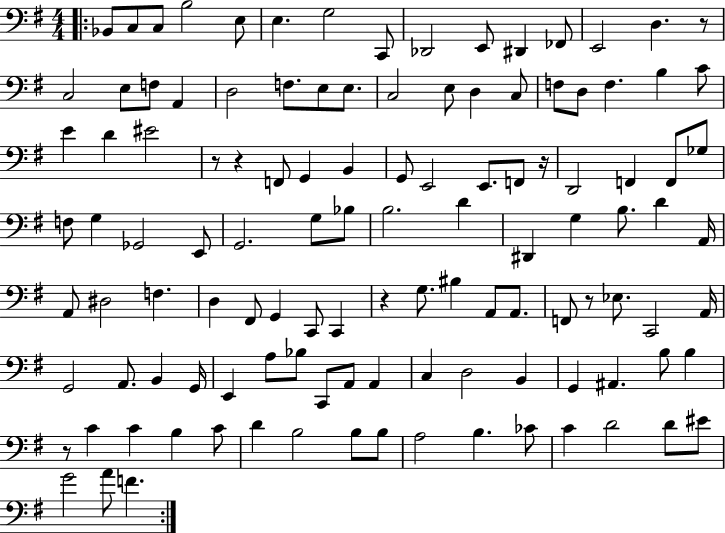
Bb2/e C3/e C3/e B3/h E3/e E3/q. G3/h C2/e Db2/h E2/e D#2/q Fb2/e E2/h D3/q. R/e C3/h E3/e F3/e A2/q D3/h F3/e. E3/e E3/e. C3/h E3/e D3/q C3/e F3/e D3/e F3/q. B3/q C4/e E4/q D4/q E#4/h R/e R/q F2/e G2/q B2/q G2/e E2/h E2/e. F2/e R/s D2/h F2/q F2/e Gb3/e F3/e G3/q Gb2/h E2/e G2/h. G3/e Bb3/e B3/h. D4/q D#2/q G3/q B3/e. D4/q A2/s A2/e D#3/h F3/q. D3/q F#2/e G2/q C2/e C2/q R/q G3/e. B#3/q A2/e A2/e. F2/e R/e Eb3/e. C2/h A2/s G2/h A2/e. B2/q G2/s E2/q A3/e Bb3/e C2/e A2/e A2/q C3/q D3/h B2/q G2/q A#2/q. B3/e B3/q R/e C4/q C4/q B3/q C4/e D4/q B3/h B3/e B3/e A3/h B3/q. Cb4/e C4/q D4/h D4/e E#4/e G4/h A4/e F4/q.